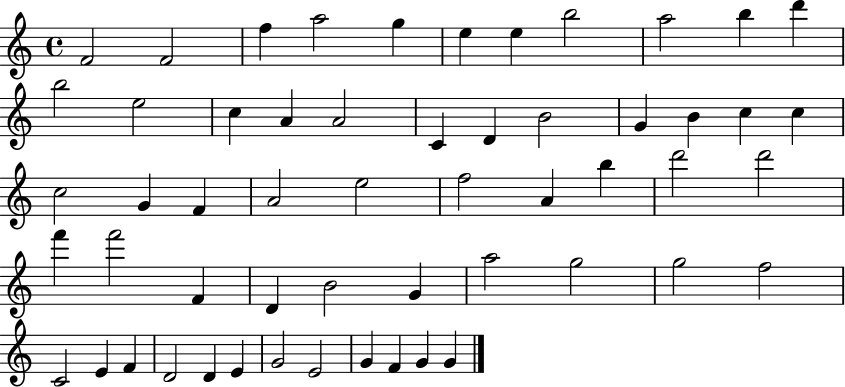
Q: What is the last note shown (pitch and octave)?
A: G4